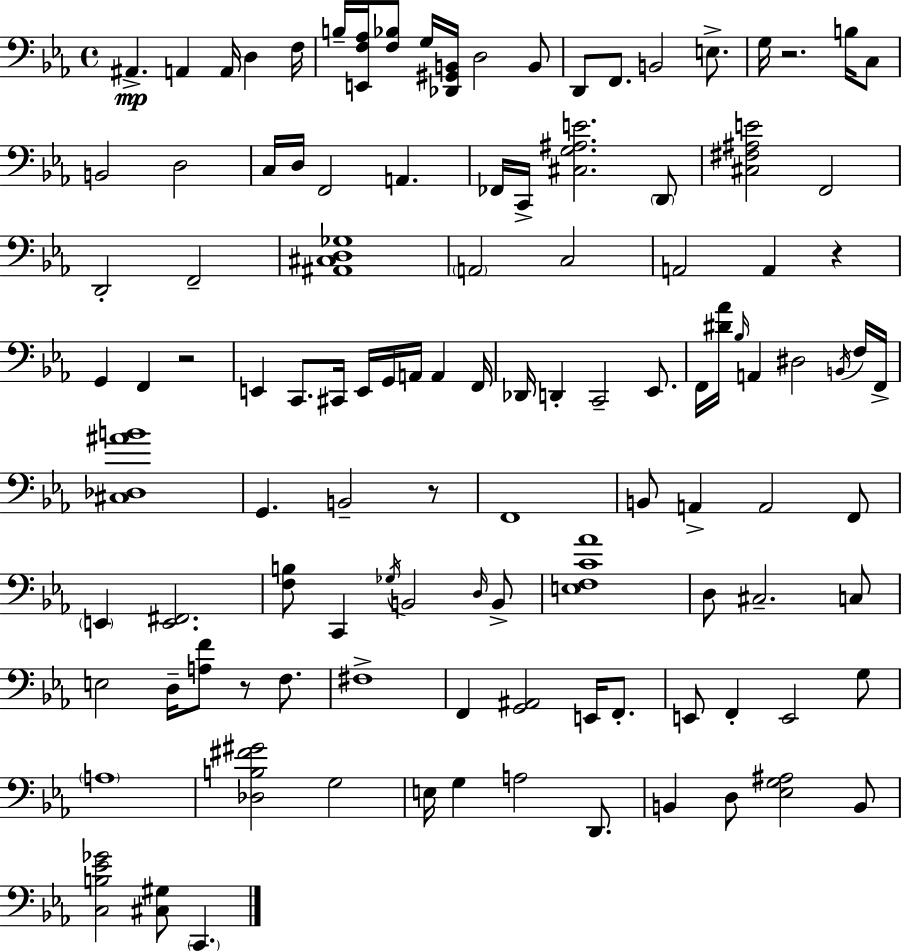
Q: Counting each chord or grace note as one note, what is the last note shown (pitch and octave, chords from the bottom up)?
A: C2